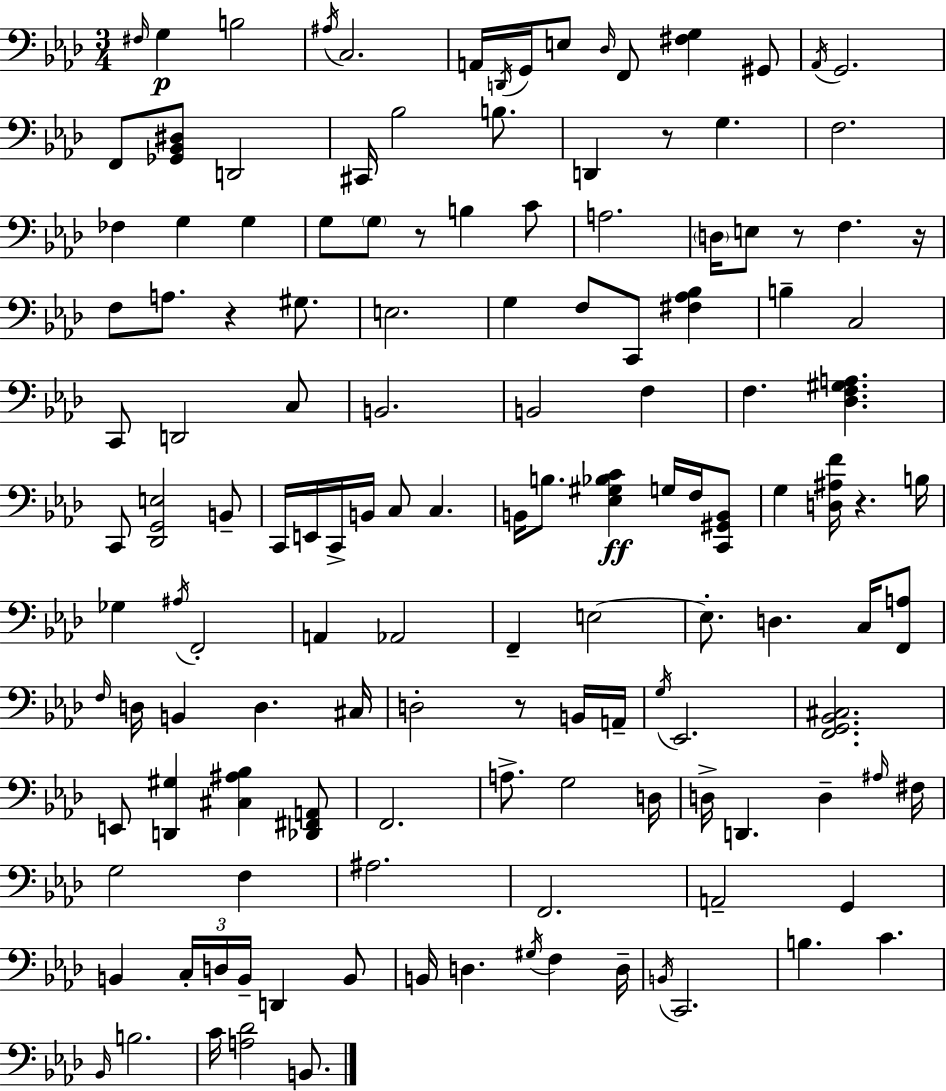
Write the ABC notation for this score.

X:1
T:
M:3/4
L:1/8
K:Ab clef=bass
{^F,/2} !p!G,2 =B,4 | {/^A,/2} C,6 | =A,,/2 {/=D,,/2} G,,/2 =E, {_D,/2} F,, [^F,G,]2 ^G,, | {/A,,/2} G,,6 |
F,, [_G,,B,,^D,] =D,,4 | ^C,,/2 B,4 =B,3/2 | =D,,2 z G,3 | F,6 |
_F,2 G,2 G,2 | G, G, z =B,2 C | =A,6 | =D,/2 =E, z F,3 z/2 |
F, =A,3/2 z2 ^G,3/2 | =E,6 | G,2 F, C,, [^F,A,B,]2 | !tenuto!=B,2 C,4 |
C,, =D,,4 C, | =B,,6 | =B,,4 F,2 | F,3 [D,F,^G,=A,]3 |
C,, [D,,G,,=E,]4 !tenuto!=B,, | C,,/2 =E,,/2 !accent!C,,/2 =B,,/2 C, C,3 | =B,,/2 =B,3/2 !ff![E,^G,_B,C]2 =G,/2 F,/2 [C,,^G,,=B,,] | G,2 [=D,^A,F]/2 z3 =B,/2 |
_G,2 {/^A,/2} .F,,4 | =A,,2 _A,,4 | !tenuto!F,,2 =E,4- | .=E,3/2 =D,3 C,/2 [F,,=A,] |
{F,/2} =D,/2 =B,,2 =D,3 ^C,/2 | .=D,4 z =B,,/2 !tenuto!=A,,/2 | {/G,/2} E,,6 | [F,,G,,B,,^C,]6 |
=E,, [=D,,^G,]2 [^C,^A,B,]2 [_D,,^F,,=A,,] | F,,6 | !accent!=A,3/2 G,4 =D,/2 | !accent!=D,/2 =D,,3 !tenuto!=D,2 {^A,/2} ^F,/2 |
G,4 F,2 | ^A,6 | F,,6 | !tenuto!=A,,4 G,,2 |
=B,,2 (3.C,/2 =D,/2 !tenuto!=B,,/2 =D,,2 =B,, | =B,,/2 =D,3 {/^G,/2} F,2 !tenuto!=D,/2 | {/=B,,/2} C,,6 | =B,3 C3 |
{B,,/2} =B,6 | C/2 [=A,D]4 =B,,3/2 |]